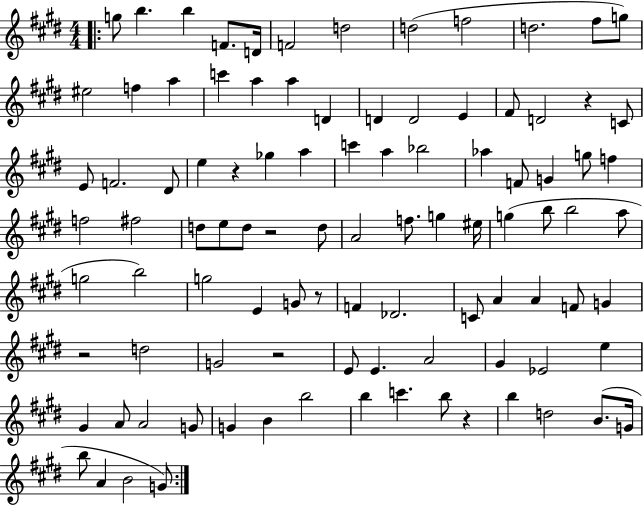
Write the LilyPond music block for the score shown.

{
  \clef treble
  \numericTimeSignature
  \time 4/4
  \key e \major
  \repeat volta 2 { \bar ".|:" g''8 b''4. b''4 f'8. d'16 | f'2 d''2 | d''2( f''2 | d''2. fis''8 g''8) | \break eis''2 f''4 a''4 | c'''4 a''4 a''4 d'4 | d'4 d'2 e'4 | fis'8 d'2 r4 c'8 | \break e'8 f'2. dis'8 | e''4 r4 ges''4 a''4 | c'''4 a''4 bes''2 | aes''4 f'8 g'4 g''8 f''4 | \break f''2 fis''2 | d''8 e''8 d''8 r2 d''8 | a'2 f''8. g''4 eis''16 | g''4( b''8 b''2 a''8 | \break g''2 b''2) | g''2 e'4 g'8 r8 | f'4 des'2. | c'8 a'4 a'4 f'8 g'4 | \break r2 d''2 | g'2 r2 | e'8 e'4. a'2 | gis'4 ees'2 e''4 | \break gis'4 a'8 a'2 g'8 | g'4 b'4 b''2 | b''4 c'''4. b''8 r4 | b''4 d''2 b'8.( g'16 | \break b''8 a'4 b'2 g'8) | }
}